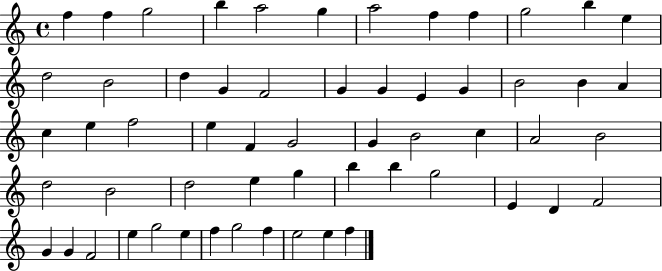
F5/q F5/q G5/h B5/q A5/h G5/q A5/h F5/q F5/q G5/h B5/q E5/q D5/h B4/h D5/q G4/q F4/h G4/q G4/q E4/q G4/q B4/h B4/q A4/q C5/q E5/q F5/h E5/q F4/q G4/h G4/q B4/h C5/q A4/h B4/h D5/h B4/h D5/h E5/q G5/q B5/q B5/q G5/h E4/q D4/q F4/h G4/q G4/q F4/h E5/q G5/h E5/q F5/q G5/h F5/q E5/h E5/q F5/q